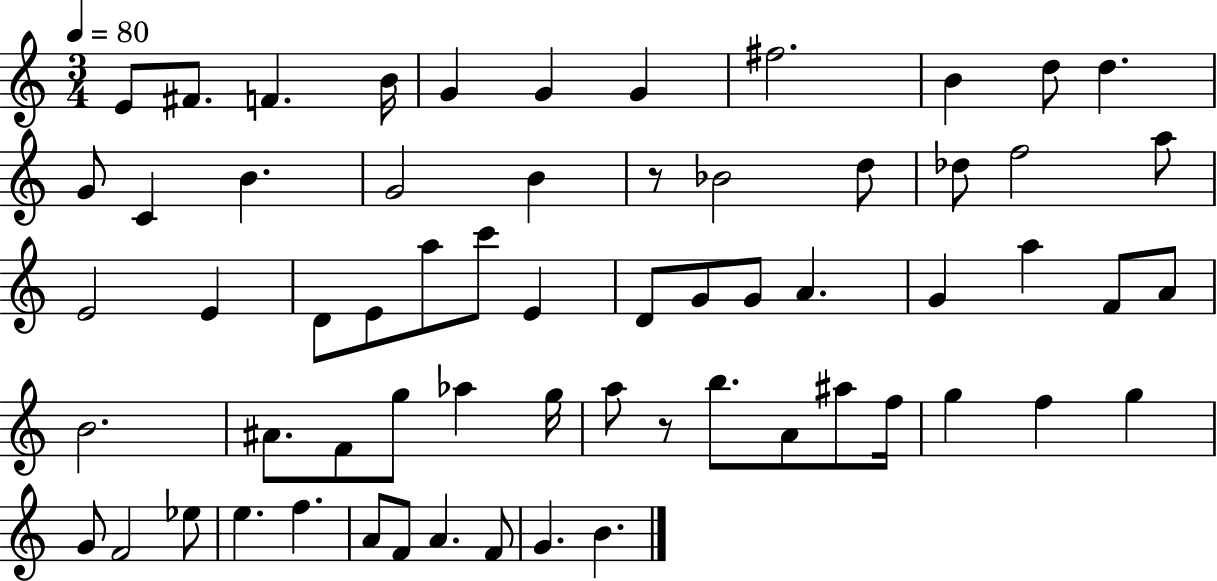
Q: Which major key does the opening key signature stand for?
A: C major